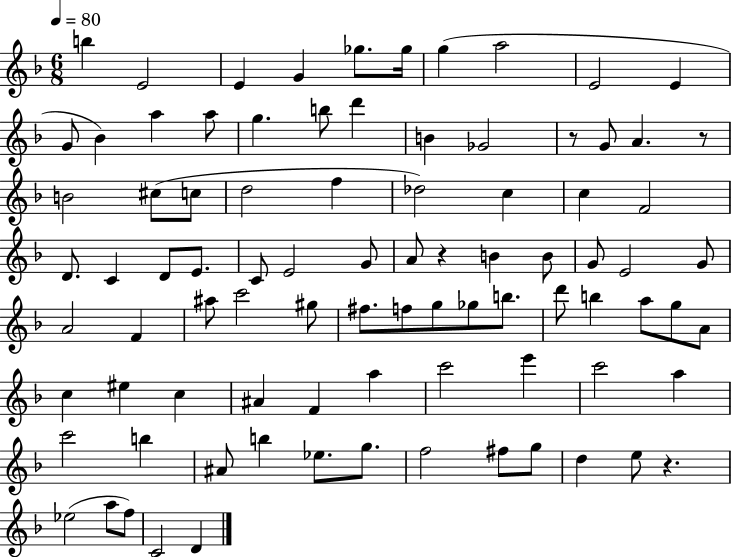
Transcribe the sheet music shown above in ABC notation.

X:1
T:
M:6/8
L:1/8
Q:1/4=80
K:F
=b2 E4 | E2 G2 _g3/2 _g/2 | (g2 a4 | E4 E2 |
G B2) a2 a | g3 =b d'2 | =B2 _G4 | z G A3 z |
=B4 (^c =c | d4 f2 | _d4) c2 | c2 F4 |
D3/2 C2 D E3/2 | C E4 G | A z2 =B2 =B | G E4 G |
A4 F2 | ^a c'4 ^g | ^f3/2 =f g _g =b3/2 | d' =b2 a g A |
c2 ^e2 c2 | ^A2 F2 =a2 | c'4 e'2 | c'4 a2 |
c'4 =b2 | ^A =b2 _e3/2 g3/2 | f4 ^f g | d2 e z3 |
(_e4 a f) | C4 D2 |]